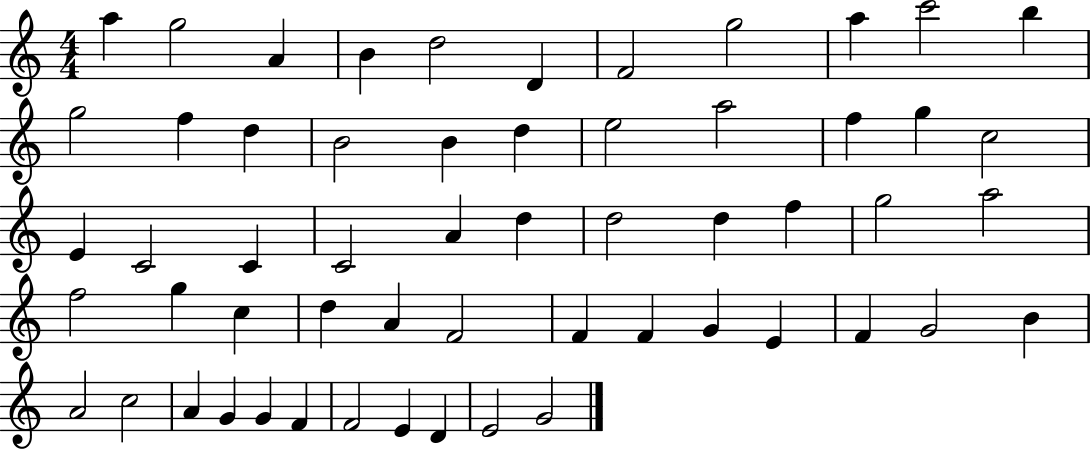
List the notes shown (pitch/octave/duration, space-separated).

A5/q G5/h A4/q B4/q D5/h D4/q F4/h G5/h A5/q C6/h B5/q G5/h F5/q D5/q B4/h B4/q D5/q E5/h A5/h F5/q G5/q C5/h E4/q C4/h C4/q C4/h A4/q D5/q D5/h D5/q F5/q G5/h A5/h F5/h G5/q C5/q D5/q A4/q F4/h F4/q F4/q G4/q E4/q F4/q G4/h B4/q A4/h C5/h A4/q G4/q G4/q F4/q F4/h E4/q D4/q E4/h G4/h